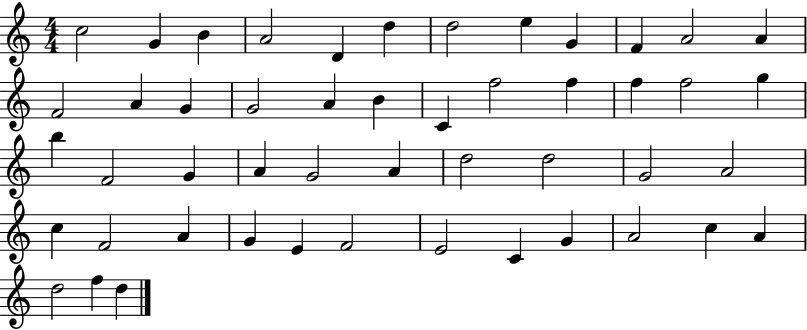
X:1
T:
M:4/4
L:1/8
K:C
c4 G2 B2 | A4 D2 d2 | d4 e2 G2 | F2 A4 A2 |
F4 A2 G2 | G4 A2 B2 | C2 f4 f2 | f2 f4 g2 |
b2 F4 G2 | A2 G4 A2 | d4 d4 | G4 A4 |
c2 F4 A2 | G2 E2 F4 | E4 C2 G2 | A4 c2 A2 |
d4 f2 d2 |]